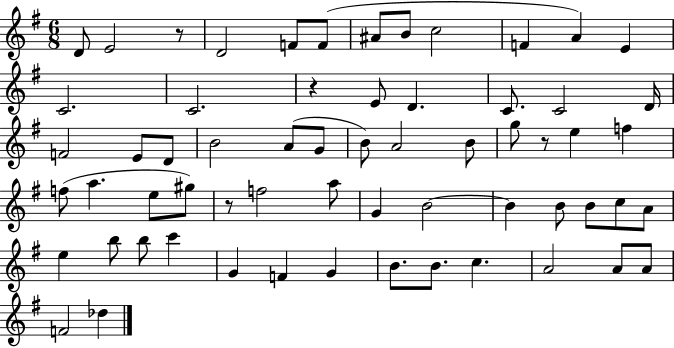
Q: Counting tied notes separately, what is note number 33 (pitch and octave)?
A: E5